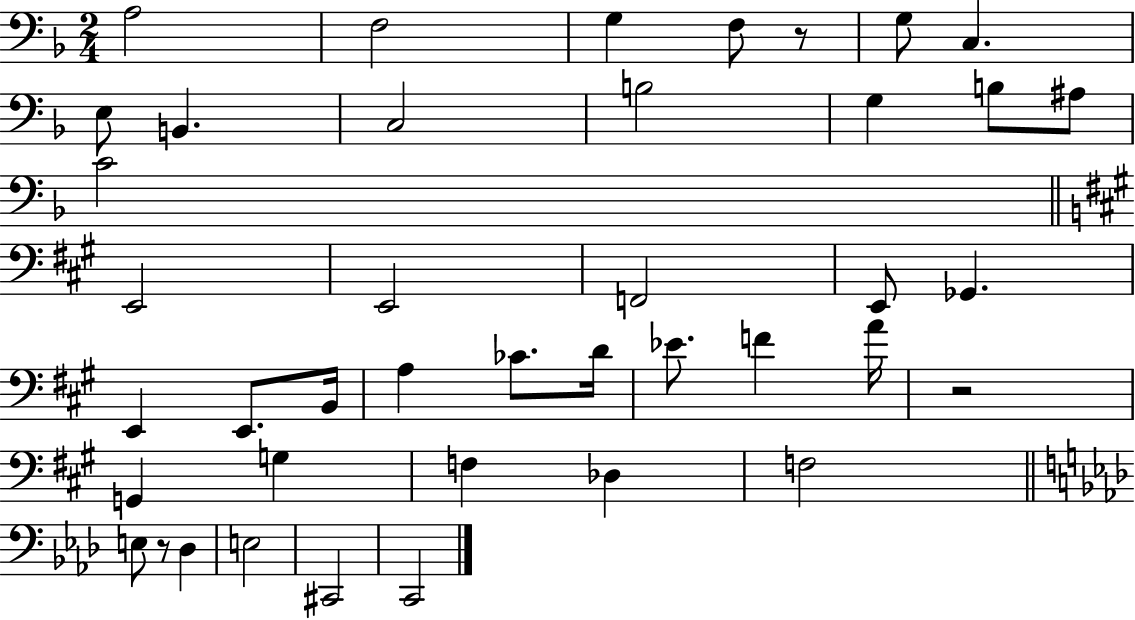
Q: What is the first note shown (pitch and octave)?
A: A3